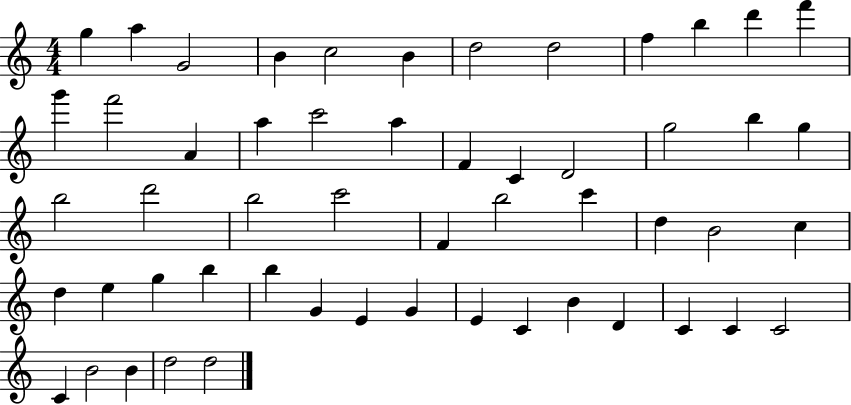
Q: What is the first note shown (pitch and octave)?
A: G5